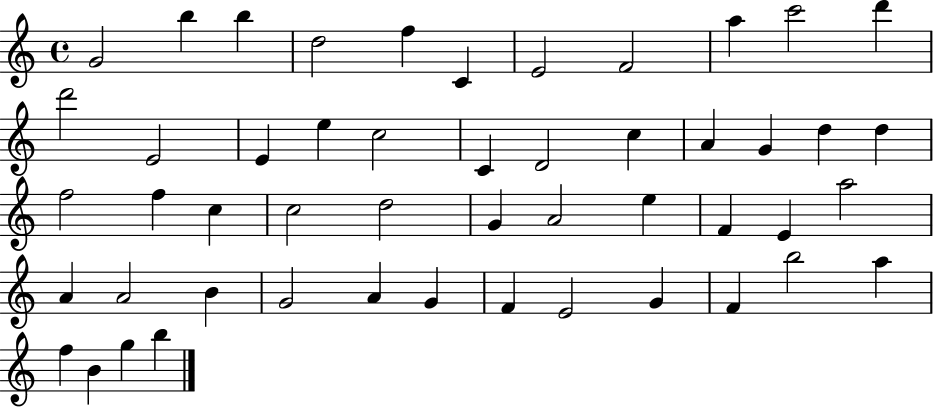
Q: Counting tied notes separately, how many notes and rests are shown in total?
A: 50